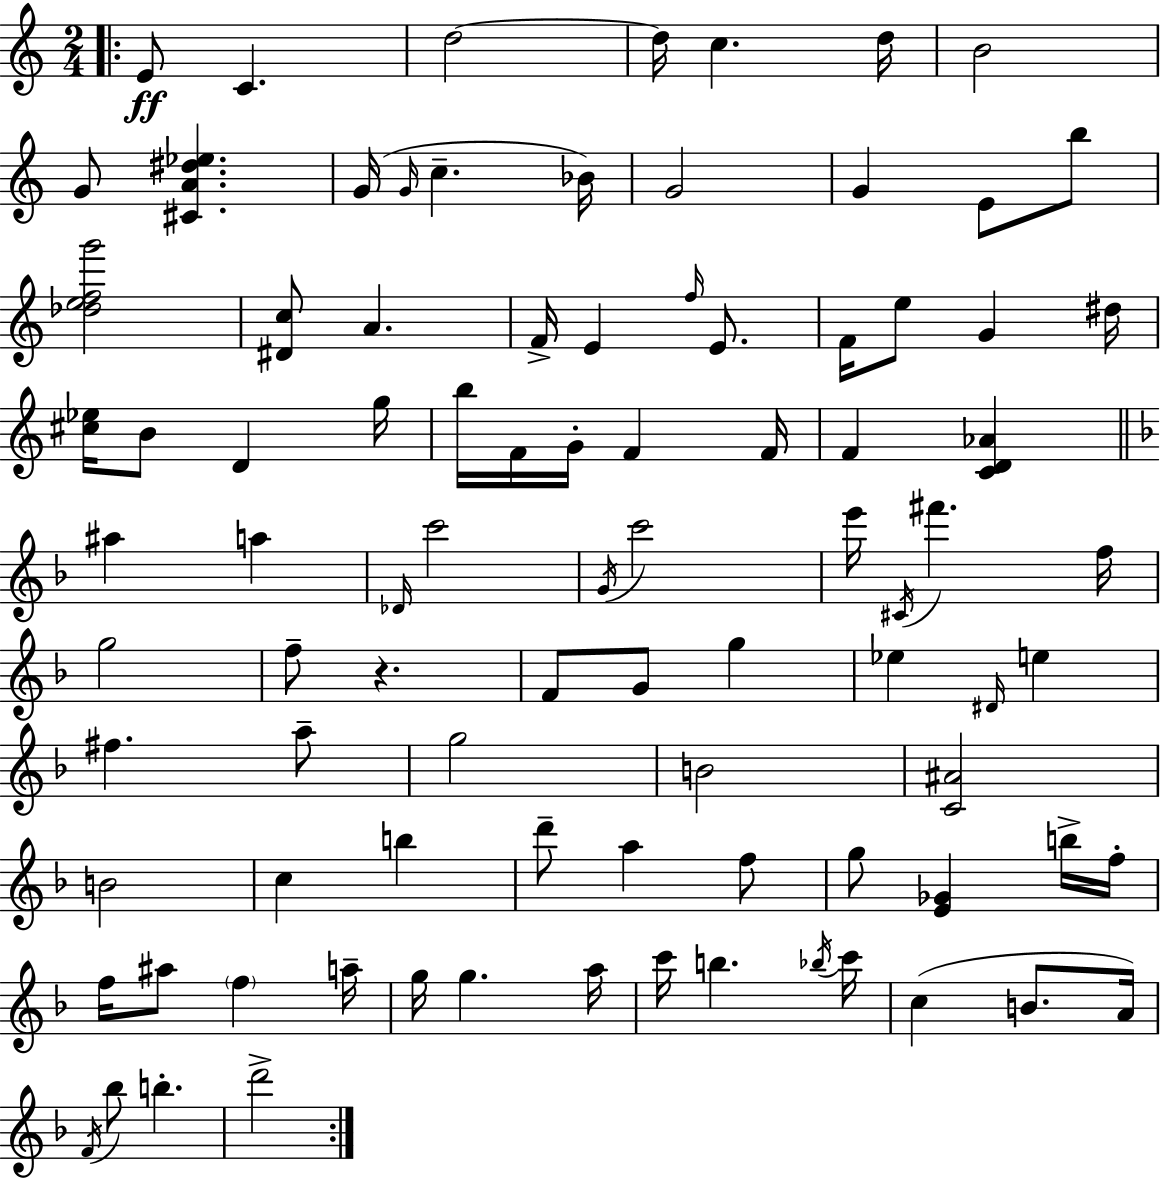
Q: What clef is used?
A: treble